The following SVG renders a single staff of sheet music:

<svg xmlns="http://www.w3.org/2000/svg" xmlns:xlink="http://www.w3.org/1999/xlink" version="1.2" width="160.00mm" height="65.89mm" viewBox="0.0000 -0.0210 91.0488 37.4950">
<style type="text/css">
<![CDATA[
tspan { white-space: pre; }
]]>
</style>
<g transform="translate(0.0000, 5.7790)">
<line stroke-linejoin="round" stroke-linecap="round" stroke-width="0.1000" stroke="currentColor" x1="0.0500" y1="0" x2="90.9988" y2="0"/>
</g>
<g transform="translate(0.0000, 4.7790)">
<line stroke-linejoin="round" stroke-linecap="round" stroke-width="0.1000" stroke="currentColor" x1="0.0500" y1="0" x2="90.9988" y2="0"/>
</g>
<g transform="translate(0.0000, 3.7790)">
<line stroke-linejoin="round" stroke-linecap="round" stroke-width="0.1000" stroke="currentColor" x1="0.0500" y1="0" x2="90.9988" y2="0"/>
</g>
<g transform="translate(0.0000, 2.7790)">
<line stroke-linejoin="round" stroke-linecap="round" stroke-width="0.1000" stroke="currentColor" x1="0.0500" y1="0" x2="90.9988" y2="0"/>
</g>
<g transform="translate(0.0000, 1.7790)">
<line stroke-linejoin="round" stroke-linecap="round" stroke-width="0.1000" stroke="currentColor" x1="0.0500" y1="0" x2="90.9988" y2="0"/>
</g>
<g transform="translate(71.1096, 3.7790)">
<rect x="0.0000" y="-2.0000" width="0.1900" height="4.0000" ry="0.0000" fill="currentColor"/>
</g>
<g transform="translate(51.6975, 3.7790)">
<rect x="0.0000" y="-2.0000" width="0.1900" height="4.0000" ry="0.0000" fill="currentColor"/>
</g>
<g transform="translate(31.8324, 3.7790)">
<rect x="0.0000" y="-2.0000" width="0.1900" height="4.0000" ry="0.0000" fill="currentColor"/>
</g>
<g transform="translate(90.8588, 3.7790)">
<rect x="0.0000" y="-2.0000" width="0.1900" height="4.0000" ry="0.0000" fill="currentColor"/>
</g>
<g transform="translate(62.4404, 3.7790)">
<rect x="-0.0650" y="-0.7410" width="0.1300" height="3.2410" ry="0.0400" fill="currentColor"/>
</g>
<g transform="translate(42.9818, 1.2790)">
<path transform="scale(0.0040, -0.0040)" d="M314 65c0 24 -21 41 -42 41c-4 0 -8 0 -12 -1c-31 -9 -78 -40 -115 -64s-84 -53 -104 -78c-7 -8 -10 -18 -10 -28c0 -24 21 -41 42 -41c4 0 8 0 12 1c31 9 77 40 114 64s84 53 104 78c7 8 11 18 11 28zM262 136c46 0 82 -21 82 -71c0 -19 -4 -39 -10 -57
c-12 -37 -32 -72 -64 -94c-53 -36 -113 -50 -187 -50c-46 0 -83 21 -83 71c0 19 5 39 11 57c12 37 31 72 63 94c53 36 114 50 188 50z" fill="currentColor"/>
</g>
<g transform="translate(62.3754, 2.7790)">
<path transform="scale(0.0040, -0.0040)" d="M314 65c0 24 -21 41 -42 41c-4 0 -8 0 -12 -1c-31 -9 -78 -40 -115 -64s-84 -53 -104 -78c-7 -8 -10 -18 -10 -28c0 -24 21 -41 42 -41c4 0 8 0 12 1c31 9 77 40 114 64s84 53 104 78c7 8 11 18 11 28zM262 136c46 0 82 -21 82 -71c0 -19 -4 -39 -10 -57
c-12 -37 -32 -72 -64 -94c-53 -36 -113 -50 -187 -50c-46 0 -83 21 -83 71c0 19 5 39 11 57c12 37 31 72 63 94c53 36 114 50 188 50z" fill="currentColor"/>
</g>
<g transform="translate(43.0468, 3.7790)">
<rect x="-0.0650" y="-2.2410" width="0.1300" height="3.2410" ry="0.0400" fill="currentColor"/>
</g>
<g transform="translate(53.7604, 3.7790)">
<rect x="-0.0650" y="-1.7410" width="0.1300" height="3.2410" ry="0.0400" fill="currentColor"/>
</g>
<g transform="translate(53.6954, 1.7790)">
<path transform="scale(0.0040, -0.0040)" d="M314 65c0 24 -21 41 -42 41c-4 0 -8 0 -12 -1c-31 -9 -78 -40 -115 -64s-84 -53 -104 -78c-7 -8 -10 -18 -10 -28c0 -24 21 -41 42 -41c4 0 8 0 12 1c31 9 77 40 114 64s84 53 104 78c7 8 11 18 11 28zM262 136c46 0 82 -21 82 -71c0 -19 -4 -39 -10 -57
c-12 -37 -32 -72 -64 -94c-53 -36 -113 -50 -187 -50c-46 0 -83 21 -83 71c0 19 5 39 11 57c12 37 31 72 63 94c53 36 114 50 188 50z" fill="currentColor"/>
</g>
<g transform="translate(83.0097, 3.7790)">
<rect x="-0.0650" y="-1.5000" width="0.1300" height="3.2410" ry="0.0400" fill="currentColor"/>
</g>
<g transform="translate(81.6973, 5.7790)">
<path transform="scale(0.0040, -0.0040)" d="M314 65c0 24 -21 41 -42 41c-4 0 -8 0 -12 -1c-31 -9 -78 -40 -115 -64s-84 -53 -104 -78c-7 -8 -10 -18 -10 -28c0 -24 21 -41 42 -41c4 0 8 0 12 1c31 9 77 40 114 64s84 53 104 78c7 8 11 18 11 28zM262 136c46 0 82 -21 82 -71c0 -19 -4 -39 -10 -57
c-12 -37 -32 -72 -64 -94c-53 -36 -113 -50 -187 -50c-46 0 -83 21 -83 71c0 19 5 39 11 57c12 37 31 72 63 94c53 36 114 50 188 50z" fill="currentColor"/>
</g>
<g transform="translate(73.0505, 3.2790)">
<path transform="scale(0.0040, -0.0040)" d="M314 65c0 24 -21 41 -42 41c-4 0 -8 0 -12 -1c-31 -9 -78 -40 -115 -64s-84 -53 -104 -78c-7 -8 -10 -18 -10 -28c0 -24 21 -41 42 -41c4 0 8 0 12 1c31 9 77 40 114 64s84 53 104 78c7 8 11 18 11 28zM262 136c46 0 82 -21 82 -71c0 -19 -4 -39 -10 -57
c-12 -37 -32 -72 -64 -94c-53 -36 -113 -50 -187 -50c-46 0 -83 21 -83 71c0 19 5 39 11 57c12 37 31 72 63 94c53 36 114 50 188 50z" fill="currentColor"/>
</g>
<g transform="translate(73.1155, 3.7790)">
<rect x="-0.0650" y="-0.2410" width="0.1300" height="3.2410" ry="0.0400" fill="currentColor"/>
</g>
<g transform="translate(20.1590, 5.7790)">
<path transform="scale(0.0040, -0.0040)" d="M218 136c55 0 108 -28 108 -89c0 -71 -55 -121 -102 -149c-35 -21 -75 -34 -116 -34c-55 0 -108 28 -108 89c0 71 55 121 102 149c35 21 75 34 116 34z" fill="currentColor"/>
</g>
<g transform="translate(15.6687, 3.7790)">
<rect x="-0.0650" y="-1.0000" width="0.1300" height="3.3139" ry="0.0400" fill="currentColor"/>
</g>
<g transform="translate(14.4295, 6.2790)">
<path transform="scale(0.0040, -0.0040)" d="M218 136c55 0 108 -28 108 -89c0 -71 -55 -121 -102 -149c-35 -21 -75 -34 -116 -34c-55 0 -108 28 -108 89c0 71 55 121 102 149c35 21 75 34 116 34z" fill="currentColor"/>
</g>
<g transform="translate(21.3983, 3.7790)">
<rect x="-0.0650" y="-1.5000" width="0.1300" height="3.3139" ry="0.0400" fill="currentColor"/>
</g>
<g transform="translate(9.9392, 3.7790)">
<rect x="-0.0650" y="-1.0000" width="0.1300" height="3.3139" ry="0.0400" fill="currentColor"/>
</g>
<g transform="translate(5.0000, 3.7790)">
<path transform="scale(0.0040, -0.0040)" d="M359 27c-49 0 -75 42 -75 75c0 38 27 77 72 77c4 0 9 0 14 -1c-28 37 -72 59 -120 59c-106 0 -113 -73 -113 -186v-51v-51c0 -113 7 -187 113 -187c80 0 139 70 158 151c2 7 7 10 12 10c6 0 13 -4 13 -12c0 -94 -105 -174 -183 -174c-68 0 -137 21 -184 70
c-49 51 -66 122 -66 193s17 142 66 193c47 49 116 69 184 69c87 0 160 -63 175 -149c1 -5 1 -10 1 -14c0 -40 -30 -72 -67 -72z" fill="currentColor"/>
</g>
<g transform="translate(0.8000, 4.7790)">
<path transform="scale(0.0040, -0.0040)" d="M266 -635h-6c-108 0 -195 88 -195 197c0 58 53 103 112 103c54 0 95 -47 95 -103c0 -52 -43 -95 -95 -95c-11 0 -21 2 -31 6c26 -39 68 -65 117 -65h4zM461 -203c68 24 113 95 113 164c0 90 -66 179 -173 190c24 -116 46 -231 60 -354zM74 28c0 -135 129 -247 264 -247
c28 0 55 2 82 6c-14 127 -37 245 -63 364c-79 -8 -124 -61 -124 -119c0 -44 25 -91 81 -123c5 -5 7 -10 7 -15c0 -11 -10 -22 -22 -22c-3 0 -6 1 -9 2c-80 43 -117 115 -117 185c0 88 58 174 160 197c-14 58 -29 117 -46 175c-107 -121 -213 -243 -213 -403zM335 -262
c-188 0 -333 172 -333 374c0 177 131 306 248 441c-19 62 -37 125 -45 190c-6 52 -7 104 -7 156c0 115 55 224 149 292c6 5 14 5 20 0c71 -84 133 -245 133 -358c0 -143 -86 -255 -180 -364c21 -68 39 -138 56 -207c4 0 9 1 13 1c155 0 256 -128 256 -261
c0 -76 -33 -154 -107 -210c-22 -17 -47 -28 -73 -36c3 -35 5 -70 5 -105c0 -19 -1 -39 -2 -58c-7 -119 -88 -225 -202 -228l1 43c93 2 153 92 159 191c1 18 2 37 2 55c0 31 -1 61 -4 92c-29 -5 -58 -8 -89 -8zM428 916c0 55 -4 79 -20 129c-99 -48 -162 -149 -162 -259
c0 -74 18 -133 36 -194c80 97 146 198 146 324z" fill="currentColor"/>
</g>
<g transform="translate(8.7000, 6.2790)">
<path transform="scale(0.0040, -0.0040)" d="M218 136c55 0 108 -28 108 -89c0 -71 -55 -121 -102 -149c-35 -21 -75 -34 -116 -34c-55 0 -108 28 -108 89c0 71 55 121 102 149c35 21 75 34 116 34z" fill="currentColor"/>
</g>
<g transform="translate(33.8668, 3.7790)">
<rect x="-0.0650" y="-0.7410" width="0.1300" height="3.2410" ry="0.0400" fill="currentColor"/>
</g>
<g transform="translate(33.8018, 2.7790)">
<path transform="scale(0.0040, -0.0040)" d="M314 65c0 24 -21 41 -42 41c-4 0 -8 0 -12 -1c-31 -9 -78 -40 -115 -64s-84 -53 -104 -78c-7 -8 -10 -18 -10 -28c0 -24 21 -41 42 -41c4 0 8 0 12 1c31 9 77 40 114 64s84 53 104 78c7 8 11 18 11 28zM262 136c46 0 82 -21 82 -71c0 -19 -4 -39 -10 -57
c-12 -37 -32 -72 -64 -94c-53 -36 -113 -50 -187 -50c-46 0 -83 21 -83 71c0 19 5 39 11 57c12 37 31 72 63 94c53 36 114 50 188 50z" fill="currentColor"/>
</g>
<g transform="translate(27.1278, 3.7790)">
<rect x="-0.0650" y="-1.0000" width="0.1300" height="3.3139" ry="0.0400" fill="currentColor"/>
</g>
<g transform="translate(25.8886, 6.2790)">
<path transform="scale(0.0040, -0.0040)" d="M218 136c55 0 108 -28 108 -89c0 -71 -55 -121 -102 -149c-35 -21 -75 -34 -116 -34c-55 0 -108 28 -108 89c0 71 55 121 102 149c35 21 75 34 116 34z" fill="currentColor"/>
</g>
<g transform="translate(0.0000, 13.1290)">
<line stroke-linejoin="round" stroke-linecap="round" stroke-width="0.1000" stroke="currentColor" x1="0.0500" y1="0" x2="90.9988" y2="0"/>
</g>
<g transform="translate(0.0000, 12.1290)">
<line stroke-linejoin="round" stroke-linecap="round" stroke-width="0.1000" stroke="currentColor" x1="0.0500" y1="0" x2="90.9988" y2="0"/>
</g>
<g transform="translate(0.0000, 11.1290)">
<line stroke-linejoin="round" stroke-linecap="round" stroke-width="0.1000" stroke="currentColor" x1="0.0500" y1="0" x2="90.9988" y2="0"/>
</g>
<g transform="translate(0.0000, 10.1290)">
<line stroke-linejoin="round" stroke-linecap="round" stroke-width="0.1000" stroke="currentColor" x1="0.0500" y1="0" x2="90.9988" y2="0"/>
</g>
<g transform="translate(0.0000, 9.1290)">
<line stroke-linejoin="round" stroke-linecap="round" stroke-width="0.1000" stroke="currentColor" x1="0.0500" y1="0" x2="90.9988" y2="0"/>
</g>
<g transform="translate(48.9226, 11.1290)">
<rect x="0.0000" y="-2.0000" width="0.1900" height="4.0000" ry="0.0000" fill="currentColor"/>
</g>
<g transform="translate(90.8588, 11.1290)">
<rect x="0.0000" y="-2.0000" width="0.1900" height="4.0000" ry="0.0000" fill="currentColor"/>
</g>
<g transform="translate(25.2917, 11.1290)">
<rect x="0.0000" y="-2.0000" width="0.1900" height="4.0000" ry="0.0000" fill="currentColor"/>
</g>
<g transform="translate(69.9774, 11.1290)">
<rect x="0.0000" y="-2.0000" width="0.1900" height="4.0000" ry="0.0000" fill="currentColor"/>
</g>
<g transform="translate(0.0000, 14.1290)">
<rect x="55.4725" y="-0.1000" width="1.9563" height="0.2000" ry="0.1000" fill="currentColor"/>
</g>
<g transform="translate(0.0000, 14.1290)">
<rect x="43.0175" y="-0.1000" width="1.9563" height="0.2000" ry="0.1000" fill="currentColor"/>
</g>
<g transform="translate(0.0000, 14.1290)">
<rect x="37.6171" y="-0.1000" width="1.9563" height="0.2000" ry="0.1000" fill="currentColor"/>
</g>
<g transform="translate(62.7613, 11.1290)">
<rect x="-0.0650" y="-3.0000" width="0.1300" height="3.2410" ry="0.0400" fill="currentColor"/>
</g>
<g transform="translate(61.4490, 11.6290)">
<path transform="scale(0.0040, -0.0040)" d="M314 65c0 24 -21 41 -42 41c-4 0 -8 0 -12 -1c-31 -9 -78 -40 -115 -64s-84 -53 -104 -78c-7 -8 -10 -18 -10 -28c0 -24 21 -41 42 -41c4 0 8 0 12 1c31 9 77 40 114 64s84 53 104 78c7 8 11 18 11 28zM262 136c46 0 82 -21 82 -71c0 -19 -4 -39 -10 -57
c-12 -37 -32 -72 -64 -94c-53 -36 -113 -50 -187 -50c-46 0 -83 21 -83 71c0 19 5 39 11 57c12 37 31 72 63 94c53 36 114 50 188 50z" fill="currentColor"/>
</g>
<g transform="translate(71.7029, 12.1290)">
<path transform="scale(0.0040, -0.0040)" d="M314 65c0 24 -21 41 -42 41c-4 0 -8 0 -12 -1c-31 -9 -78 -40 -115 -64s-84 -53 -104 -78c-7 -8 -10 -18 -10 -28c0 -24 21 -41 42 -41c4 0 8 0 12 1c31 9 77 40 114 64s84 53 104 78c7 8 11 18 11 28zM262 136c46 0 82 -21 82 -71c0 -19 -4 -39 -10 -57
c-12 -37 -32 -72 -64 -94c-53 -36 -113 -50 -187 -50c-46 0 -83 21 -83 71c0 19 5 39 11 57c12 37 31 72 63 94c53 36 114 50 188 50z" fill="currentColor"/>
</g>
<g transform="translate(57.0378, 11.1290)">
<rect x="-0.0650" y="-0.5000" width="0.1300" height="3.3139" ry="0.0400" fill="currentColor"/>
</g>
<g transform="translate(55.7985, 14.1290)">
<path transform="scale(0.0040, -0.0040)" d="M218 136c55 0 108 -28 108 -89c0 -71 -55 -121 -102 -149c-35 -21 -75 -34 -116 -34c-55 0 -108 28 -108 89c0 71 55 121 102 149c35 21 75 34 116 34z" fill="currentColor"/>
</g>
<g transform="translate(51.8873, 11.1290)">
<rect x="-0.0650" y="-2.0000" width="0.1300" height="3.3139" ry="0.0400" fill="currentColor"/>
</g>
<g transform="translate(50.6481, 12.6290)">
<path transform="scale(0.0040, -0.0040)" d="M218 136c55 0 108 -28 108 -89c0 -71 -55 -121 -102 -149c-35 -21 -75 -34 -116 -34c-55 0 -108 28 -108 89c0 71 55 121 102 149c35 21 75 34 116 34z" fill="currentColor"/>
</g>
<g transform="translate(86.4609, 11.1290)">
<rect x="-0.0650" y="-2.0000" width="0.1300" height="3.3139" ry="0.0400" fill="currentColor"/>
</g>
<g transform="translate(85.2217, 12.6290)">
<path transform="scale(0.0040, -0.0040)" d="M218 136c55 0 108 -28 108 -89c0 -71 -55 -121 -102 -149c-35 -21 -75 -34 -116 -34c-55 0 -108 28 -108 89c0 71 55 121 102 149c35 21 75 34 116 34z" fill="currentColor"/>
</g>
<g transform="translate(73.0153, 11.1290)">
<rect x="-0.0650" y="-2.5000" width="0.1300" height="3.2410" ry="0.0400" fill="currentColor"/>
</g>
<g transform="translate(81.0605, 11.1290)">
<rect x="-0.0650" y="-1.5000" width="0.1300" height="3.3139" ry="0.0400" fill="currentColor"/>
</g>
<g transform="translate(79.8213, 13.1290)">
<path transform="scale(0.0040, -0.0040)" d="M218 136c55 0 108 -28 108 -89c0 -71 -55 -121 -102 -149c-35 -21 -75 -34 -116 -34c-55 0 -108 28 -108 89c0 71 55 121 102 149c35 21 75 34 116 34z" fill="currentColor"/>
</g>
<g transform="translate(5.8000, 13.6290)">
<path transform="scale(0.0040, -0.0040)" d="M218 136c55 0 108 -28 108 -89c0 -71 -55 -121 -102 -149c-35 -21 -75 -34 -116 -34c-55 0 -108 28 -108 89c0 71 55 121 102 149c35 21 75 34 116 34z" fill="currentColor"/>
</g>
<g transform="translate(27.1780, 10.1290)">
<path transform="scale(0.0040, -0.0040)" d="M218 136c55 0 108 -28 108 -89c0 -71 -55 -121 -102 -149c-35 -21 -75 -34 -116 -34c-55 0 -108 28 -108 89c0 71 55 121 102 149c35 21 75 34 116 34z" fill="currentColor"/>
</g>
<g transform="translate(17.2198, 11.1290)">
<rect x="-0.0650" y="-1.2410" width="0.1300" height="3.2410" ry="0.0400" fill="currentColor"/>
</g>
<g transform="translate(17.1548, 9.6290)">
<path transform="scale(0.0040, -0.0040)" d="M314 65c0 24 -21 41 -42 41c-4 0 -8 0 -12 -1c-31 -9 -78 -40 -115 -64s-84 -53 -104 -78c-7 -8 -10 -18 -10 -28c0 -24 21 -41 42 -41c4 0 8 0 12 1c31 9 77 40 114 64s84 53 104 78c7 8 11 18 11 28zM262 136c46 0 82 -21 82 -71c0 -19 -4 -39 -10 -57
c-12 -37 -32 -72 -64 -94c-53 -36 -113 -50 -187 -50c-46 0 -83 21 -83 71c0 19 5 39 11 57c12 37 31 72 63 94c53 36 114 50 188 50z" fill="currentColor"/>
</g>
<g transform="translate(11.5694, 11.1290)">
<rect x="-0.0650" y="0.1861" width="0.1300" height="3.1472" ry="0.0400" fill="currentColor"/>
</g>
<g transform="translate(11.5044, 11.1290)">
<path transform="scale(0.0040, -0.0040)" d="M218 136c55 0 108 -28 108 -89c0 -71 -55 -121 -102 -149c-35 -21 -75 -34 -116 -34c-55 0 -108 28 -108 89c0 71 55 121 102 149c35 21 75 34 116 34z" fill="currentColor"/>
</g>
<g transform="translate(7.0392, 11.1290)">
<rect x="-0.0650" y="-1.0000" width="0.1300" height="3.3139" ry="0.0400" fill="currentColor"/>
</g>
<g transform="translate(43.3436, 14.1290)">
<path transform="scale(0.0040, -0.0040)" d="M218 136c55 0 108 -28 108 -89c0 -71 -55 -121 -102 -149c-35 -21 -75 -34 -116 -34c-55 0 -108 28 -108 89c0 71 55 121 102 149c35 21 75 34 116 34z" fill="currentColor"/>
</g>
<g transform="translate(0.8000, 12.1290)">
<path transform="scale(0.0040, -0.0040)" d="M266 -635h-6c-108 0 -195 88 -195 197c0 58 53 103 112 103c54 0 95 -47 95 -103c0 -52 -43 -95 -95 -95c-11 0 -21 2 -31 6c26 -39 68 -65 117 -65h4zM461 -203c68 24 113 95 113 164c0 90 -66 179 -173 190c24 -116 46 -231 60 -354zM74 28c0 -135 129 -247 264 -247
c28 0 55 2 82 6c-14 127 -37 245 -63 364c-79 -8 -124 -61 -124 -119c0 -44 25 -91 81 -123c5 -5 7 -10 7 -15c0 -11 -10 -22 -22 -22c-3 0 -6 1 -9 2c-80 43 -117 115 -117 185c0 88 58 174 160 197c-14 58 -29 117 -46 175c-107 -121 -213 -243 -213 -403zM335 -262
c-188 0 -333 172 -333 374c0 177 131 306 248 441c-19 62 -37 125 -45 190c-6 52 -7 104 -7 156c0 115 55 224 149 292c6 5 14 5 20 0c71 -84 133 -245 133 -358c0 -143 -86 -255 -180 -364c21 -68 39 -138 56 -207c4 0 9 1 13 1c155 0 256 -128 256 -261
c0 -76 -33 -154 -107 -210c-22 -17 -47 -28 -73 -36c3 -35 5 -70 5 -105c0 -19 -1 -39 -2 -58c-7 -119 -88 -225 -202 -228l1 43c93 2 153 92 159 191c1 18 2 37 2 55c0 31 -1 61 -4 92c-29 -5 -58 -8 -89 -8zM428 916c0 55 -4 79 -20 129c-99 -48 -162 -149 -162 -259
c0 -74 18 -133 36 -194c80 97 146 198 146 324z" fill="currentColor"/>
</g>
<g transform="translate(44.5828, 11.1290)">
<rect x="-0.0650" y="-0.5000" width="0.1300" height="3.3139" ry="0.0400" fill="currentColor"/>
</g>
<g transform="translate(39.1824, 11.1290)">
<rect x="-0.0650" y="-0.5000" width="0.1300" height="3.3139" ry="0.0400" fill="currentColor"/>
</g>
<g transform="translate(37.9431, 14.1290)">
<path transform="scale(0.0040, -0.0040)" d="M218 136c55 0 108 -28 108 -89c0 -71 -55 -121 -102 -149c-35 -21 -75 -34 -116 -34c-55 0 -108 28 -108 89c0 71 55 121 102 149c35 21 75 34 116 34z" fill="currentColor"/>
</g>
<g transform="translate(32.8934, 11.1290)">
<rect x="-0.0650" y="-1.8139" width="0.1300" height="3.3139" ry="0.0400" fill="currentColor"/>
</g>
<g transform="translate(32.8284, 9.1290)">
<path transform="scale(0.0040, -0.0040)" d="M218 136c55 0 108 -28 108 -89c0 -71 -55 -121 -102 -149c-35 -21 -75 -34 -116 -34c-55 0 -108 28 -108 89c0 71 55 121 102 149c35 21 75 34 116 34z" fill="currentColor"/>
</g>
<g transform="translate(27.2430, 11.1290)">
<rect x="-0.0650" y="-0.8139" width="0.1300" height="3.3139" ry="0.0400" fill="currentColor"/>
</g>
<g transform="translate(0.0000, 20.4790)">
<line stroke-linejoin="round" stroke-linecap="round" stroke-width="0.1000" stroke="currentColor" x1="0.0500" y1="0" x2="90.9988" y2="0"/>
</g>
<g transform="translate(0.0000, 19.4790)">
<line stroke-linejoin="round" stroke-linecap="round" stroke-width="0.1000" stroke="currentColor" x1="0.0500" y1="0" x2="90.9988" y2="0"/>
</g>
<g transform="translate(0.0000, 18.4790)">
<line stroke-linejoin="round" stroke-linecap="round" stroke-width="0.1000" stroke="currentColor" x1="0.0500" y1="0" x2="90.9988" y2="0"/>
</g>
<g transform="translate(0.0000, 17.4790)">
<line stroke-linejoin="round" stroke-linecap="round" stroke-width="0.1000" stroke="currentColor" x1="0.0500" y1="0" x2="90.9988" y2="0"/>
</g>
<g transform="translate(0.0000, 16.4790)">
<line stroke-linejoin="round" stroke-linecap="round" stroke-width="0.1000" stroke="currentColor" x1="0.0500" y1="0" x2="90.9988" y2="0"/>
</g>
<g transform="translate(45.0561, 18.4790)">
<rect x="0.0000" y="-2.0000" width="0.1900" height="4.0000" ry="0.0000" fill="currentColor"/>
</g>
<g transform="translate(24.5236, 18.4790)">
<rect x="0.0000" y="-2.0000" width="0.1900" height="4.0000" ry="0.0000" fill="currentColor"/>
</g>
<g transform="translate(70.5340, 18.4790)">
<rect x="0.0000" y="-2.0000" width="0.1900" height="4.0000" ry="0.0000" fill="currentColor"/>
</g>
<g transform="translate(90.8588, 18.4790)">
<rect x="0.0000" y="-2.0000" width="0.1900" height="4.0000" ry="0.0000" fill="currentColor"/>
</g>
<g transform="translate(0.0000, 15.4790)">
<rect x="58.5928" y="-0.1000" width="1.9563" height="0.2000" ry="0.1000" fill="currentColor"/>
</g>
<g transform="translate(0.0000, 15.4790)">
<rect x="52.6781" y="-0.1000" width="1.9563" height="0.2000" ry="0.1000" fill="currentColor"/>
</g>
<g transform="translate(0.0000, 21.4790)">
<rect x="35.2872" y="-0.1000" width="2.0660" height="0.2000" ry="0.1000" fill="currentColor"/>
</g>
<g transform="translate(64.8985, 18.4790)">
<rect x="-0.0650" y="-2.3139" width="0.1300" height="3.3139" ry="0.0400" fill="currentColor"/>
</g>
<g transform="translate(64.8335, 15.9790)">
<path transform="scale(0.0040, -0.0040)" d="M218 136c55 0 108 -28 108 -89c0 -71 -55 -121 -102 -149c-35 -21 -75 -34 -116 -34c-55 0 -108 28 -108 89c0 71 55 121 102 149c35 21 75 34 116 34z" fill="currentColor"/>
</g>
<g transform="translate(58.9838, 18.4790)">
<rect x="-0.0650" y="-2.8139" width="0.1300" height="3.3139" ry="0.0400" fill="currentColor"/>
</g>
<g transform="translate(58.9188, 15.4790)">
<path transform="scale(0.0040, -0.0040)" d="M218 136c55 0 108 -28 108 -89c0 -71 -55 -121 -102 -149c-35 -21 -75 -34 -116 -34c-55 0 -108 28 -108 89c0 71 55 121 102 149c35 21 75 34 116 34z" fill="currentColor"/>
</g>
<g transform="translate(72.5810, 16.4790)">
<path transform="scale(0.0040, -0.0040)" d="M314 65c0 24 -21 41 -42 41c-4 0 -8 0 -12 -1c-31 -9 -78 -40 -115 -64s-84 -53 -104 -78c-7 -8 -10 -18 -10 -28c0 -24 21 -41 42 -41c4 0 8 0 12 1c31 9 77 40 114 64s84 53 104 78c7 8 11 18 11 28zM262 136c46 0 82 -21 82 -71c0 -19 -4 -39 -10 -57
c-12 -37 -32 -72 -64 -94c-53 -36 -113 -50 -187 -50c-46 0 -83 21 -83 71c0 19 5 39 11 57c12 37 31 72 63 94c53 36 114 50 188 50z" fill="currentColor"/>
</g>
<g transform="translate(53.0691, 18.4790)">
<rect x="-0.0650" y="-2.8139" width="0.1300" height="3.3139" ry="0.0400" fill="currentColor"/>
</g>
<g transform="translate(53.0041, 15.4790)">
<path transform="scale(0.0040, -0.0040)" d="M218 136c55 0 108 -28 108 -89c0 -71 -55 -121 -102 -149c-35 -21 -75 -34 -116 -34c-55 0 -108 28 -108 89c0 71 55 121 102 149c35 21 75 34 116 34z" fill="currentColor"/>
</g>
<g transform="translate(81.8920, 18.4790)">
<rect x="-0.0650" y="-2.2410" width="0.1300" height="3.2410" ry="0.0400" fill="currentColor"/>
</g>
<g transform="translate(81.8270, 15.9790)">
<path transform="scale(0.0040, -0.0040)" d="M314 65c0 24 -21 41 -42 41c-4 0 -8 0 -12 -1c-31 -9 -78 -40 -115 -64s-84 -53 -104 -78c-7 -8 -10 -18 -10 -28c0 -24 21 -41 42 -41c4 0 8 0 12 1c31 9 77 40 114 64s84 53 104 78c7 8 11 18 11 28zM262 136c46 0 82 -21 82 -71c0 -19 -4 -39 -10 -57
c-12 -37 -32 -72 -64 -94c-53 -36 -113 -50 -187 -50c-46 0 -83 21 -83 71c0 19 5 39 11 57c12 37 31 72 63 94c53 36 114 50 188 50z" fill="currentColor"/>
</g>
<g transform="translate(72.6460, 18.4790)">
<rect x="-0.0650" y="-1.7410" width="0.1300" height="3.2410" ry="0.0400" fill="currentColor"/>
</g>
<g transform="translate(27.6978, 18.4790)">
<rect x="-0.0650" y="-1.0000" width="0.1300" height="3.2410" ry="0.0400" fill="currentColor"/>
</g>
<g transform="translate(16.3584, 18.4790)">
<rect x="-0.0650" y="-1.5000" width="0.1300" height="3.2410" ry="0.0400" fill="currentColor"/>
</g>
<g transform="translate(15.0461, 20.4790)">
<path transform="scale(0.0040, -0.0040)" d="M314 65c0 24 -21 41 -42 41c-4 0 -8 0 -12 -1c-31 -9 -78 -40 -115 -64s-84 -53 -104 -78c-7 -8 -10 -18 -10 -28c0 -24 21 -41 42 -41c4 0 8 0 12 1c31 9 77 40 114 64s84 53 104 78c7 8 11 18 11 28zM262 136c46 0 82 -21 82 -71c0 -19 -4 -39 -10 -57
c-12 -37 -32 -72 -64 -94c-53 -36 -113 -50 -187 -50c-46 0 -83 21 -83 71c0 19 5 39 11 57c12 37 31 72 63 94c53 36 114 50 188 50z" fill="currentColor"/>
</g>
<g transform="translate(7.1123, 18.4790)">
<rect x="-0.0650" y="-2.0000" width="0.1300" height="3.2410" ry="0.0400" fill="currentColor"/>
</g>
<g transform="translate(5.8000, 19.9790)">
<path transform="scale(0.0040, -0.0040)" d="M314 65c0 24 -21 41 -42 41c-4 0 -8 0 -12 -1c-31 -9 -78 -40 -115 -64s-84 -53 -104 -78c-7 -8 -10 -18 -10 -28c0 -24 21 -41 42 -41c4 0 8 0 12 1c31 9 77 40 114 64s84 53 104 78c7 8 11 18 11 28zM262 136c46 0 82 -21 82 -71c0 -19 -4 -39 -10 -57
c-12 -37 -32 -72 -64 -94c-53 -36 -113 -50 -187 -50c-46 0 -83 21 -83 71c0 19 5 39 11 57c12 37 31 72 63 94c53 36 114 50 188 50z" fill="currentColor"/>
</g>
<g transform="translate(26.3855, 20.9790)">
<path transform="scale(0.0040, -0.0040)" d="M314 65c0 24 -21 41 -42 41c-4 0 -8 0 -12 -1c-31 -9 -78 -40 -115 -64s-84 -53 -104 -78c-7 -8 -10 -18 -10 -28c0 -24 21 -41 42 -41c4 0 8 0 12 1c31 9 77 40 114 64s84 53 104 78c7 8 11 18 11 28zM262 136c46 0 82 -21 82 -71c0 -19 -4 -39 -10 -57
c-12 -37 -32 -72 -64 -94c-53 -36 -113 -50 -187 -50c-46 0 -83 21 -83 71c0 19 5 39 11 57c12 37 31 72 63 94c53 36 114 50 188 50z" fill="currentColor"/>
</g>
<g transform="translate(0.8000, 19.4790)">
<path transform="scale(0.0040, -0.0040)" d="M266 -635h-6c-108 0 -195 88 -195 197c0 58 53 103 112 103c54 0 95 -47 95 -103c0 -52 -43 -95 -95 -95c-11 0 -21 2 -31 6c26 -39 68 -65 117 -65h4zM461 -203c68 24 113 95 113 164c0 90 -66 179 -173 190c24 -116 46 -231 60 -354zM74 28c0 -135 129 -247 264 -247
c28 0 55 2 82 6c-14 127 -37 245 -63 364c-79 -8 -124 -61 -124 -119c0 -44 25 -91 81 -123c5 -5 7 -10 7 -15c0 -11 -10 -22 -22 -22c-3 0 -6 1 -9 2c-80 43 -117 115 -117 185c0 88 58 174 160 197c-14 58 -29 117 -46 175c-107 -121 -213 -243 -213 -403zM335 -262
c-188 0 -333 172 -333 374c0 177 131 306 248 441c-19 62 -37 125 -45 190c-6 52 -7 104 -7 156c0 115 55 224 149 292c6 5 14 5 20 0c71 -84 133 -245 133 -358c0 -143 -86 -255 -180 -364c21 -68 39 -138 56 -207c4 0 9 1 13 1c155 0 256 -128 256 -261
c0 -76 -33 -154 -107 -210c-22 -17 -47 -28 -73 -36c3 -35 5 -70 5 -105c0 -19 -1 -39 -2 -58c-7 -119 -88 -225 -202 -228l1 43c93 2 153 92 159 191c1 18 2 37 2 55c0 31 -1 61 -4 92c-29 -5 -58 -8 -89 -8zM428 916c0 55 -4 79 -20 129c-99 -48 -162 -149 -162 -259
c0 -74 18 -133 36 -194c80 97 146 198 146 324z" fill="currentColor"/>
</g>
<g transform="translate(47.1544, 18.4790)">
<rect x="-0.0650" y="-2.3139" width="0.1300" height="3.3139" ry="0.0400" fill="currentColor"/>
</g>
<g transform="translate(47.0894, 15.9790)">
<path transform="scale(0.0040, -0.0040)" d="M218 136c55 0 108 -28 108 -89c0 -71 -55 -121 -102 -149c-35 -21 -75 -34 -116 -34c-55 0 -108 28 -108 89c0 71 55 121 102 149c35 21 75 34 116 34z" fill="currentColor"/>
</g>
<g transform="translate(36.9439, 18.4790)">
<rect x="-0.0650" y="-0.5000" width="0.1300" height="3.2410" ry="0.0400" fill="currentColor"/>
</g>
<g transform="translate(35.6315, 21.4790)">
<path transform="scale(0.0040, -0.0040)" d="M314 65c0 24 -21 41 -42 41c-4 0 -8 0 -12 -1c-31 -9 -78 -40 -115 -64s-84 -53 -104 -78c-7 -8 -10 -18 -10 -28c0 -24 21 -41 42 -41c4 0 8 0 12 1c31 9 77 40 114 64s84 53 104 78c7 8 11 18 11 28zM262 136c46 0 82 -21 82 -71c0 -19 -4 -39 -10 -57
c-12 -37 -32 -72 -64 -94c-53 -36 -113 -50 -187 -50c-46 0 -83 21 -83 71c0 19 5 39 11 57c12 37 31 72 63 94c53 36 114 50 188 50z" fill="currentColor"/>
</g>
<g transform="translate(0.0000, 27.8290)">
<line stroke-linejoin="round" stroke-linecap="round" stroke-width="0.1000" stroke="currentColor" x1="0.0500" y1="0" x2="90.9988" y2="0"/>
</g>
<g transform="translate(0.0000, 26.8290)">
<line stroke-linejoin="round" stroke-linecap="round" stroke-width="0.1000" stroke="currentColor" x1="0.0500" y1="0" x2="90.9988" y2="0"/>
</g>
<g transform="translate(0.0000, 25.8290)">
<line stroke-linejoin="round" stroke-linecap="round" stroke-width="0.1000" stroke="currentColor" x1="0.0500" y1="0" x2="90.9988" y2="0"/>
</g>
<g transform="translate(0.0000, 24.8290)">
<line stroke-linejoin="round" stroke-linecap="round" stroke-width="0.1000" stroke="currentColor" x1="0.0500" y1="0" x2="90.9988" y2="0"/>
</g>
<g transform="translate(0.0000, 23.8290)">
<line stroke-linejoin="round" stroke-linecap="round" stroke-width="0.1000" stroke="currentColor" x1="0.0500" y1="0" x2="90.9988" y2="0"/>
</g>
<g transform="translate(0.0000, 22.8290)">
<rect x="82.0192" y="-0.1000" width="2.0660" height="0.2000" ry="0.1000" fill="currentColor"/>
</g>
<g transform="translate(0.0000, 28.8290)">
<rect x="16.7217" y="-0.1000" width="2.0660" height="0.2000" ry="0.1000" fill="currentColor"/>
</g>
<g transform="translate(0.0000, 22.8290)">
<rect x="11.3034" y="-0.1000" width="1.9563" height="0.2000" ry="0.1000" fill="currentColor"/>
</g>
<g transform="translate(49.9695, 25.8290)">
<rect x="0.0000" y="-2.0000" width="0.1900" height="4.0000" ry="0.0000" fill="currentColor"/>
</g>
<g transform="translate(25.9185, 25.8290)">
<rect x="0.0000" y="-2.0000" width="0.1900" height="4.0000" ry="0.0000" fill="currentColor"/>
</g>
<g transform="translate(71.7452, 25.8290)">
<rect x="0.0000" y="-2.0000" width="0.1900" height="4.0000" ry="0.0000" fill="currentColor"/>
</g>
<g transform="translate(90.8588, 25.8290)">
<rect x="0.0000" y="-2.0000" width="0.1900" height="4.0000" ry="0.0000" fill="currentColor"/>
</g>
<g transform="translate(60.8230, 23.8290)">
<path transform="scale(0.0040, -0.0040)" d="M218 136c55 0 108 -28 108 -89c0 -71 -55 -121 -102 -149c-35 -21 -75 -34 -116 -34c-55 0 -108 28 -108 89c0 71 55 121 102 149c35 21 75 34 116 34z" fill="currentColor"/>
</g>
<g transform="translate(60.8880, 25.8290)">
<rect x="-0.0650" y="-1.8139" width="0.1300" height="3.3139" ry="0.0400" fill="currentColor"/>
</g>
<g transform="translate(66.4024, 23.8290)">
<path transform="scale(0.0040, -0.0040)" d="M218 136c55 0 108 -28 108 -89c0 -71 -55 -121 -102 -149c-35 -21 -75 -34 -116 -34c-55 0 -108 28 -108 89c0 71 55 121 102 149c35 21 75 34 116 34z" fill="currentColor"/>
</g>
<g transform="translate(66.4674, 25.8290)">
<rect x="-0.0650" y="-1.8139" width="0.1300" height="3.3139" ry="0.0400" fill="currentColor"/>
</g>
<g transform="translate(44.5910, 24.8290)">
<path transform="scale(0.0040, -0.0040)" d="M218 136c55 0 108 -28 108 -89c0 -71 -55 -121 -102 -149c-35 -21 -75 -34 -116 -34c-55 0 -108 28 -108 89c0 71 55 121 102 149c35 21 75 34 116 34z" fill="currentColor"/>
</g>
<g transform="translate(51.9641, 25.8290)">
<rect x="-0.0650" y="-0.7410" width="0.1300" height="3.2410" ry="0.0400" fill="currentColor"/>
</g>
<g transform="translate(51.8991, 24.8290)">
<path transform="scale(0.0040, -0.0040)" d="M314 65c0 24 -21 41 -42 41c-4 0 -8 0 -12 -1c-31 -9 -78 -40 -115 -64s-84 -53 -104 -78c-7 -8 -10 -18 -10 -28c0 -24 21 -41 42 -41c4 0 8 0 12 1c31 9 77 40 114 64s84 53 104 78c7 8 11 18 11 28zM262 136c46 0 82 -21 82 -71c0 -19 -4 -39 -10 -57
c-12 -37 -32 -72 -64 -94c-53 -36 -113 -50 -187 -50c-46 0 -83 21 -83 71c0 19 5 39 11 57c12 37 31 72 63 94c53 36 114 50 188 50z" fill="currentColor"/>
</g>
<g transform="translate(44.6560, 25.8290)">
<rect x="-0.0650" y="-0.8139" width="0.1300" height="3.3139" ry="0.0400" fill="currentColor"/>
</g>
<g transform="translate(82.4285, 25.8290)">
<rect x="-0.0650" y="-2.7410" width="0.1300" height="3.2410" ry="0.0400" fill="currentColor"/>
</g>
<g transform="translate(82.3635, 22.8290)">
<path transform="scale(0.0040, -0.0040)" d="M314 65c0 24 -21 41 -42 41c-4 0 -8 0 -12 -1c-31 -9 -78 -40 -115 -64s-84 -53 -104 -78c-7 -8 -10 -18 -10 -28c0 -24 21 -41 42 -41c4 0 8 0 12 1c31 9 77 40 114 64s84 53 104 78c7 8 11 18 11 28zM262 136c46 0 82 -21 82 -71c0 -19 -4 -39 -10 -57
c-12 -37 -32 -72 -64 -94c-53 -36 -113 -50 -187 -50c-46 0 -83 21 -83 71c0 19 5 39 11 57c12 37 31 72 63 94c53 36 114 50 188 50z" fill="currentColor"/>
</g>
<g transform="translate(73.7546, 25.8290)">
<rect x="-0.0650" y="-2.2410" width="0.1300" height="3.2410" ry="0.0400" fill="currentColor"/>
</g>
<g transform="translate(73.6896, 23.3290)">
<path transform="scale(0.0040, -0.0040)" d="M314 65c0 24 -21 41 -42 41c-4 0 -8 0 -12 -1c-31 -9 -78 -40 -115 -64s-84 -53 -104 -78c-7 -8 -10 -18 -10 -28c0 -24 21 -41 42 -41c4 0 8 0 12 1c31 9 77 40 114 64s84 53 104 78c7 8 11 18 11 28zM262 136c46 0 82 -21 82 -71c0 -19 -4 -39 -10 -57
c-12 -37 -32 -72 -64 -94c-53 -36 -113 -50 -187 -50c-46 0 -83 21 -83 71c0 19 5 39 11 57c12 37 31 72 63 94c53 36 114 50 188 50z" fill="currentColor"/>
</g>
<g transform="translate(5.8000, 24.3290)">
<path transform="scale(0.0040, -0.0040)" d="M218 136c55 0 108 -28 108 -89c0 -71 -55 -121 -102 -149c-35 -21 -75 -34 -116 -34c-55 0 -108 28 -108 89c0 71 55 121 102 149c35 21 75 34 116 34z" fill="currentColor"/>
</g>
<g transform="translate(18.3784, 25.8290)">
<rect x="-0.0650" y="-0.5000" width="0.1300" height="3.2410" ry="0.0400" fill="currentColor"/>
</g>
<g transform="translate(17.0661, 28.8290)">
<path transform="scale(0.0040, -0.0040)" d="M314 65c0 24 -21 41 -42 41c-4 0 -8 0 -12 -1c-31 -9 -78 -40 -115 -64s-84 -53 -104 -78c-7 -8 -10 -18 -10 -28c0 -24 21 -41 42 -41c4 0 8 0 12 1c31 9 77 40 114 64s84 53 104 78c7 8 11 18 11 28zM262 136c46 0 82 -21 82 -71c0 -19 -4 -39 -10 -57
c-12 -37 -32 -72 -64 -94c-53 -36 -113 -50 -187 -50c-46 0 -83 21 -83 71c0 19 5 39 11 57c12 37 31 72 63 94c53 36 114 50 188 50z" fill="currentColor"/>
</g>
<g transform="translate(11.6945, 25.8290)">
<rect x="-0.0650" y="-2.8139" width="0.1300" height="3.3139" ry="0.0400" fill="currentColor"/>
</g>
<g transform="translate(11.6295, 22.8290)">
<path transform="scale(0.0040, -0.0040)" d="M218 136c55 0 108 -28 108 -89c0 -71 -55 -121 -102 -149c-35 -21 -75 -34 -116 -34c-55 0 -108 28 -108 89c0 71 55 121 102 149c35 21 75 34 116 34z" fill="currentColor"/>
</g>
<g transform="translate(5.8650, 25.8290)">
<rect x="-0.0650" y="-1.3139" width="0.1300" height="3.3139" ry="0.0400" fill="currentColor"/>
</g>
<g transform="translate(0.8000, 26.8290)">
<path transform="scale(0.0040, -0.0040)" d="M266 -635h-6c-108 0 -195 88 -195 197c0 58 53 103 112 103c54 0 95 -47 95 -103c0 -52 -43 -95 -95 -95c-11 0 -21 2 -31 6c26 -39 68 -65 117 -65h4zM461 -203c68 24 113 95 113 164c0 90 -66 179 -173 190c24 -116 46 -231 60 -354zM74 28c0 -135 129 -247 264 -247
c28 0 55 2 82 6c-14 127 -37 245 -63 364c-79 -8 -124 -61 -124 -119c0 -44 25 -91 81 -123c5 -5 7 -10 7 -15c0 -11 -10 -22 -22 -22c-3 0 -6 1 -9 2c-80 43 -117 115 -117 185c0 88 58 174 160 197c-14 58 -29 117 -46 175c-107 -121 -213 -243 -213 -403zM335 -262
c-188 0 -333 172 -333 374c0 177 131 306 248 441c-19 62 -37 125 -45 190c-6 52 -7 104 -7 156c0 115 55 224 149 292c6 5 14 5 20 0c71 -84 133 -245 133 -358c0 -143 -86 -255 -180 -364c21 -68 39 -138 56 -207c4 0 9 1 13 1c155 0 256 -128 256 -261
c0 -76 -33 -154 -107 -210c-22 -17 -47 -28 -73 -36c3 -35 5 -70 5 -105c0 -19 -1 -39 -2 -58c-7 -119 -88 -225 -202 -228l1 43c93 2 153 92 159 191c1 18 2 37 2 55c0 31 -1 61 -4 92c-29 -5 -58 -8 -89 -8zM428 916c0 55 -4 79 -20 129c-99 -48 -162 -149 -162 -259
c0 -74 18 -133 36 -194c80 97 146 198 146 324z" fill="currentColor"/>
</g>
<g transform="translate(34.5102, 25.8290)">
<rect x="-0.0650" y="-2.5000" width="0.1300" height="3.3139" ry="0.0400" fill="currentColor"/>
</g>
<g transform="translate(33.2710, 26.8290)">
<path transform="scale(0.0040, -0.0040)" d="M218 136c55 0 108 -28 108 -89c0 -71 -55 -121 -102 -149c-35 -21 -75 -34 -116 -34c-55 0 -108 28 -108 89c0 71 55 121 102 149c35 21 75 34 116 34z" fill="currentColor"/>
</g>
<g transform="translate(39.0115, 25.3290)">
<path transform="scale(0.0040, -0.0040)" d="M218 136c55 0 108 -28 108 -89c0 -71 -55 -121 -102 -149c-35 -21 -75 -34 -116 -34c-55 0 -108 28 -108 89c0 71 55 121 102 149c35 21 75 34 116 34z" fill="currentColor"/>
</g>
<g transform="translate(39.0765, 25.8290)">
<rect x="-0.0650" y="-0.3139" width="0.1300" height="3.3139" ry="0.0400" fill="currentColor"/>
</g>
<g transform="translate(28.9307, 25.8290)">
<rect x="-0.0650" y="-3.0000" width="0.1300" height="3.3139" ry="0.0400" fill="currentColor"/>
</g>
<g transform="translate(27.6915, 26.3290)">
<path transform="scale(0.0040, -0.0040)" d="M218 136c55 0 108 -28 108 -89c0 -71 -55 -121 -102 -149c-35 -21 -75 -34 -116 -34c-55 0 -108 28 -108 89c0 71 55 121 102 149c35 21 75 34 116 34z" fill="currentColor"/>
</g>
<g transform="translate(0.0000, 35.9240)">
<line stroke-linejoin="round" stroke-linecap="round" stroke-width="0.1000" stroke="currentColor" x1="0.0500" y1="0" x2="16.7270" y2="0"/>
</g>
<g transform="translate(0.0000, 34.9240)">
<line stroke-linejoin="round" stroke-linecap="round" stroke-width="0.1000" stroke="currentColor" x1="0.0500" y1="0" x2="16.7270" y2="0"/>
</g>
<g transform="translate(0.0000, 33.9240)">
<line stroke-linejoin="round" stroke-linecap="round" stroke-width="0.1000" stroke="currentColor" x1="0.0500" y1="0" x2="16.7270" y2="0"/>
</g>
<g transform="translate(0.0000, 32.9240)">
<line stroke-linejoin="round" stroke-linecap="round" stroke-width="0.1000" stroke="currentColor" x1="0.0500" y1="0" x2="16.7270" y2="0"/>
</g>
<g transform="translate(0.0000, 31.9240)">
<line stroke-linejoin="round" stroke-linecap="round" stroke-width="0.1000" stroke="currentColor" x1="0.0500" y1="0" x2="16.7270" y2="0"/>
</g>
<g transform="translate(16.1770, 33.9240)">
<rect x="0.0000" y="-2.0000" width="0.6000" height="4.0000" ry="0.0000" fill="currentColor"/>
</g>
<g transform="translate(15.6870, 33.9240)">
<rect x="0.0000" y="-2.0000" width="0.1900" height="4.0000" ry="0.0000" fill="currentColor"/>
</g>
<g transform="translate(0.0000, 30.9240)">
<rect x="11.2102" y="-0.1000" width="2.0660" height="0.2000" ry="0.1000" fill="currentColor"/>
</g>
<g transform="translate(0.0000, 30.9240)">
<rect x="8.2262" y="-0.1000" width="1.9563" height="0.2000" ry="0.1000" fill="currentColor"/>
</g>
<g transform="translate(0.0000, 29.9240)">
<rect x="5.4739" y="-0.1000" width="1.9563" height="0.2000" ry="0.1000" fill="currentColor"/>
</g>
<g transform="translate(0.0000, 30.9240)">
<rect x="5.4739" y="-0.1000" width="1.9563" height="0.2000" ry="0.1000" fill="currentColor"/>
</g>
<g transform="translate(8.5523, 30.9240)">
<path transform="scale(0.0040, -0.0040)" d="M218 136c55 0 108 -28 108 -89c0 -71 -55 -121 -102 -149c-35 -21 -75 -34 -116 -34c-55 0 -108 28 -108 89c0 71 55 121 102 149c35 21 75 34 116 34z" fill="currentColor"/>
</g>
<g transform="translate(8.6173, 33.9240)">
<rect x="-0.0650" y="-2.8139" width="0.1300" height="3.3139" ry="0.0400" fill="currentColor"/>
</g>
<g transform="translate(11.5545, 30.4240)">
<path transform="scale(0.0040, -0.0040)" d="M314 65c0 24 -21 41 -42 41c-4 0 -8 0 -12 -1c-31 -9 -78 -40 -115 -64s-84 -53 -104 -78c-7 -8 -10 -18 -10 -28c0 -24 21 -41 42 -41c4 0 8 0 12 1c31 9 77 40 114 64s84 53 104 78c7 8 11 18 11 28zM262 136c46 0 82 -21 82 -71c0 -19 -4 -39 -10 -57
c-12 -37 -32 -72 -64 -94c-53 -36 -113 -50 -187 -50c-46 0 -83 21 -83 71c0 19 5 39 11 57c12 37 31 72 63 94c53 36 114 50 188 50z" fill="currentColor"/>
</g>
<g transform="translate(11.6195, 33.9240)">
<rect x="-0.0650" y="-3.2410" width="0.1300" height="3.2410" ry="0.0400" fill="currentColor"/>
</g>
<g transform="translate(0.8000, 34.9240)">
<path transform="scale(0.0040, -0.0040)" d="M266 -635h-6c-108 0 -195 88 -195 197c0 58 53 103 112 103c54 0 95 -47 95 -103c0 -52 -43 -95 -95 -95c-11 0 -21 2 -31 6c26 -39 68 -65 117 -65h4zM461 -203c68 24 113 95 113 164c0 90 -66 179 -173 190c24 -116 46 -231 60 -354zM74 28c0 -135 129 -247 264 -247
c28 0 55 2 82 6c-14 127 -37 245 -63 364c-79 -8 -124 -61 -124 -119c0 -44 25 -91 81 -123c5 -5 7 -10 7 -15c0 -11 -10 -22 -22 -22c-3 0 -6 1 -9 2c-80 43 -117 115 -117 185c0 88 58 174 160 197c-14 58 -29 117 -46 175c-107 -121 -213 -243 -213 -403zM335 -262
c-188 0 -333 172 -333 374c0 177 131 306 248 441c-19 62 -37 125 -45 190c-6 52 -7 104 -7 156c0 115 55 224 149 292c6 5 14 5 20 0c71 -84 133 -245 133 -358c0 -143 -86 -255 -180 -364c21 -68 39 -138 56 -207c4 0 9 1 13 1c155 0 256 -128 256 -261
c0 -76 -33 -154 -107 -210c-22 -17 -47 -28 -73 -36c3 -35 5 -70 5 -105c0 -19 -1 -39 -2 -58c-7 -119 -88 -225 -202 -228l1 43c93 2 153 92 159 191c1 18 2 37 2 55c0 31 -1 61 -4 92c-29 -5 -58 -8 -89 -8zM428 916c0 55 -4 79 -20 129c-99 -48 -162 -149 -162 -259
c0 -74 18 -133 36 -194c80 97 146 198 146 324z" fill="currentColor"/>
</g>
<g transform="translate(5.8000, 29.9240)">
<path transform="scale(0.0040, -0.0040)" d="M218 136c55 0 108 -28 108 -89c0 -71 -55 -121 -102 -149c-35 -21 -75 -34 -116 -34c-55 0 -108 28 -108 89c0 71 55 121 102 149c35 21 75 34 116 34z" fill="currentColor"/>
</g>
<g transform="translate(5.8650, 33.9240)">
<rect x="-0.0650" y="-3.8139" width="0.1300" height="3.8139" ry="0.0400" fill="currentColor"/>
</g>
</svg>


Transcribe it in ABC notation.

X:1
T:
M:C
L:1/8
K:C
D2 D2 E2 D2 | d4 g4 | f4 d4 | c4 E4 |
D2 B2 e4 | d2 f2 C2 C2 | F2 C2 A4 | G4 E2 F2 |
F4 E4 | D4 C4 | g2 a2 a2 g2 | f4 g4 |
e2 a2 C4 | A2 G2 c2 d2 | d4 f2 f2 | g4 a4 |
c'2 a2 b4 |]